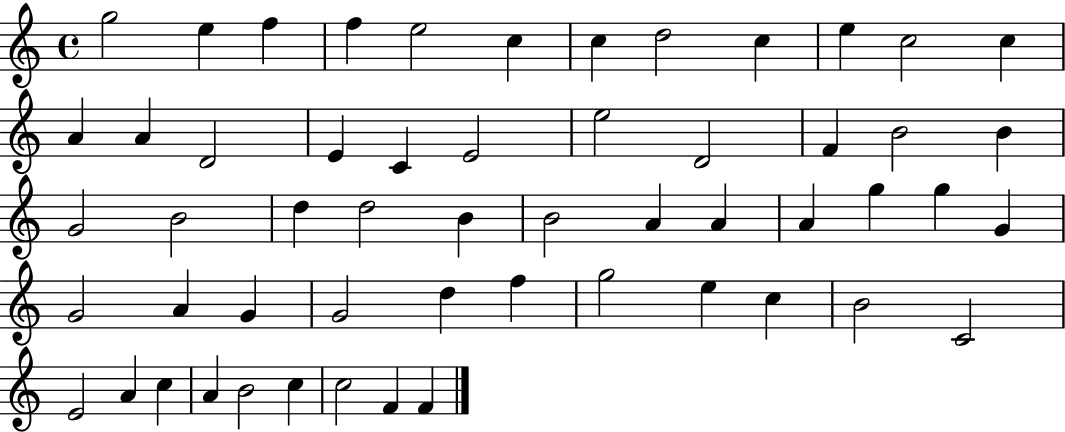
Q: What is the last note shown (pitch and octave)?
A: F4